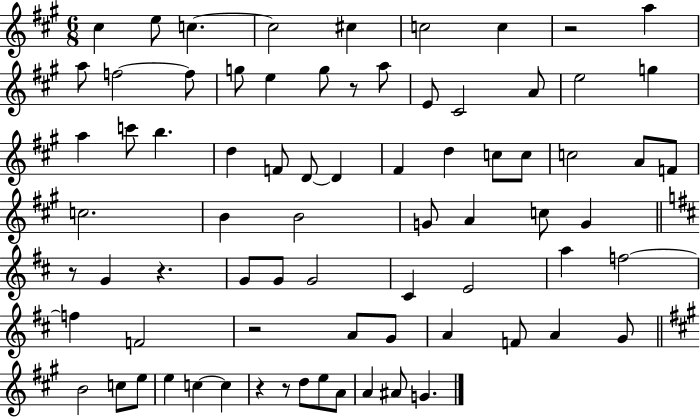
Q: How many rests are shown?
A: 7